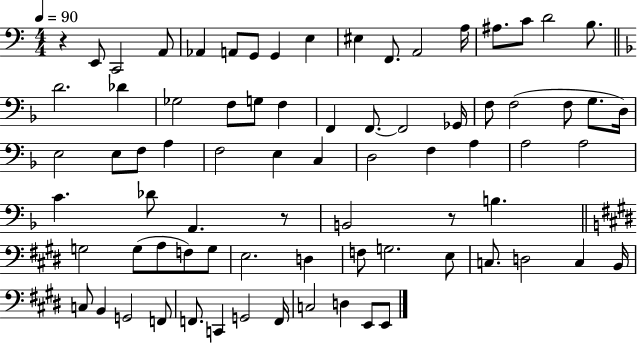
X:1
T:
M:4/4
L:1/8
Q:1/4=90
K:C clef=bass
z2 E,, C,,4 A,, | _A,,2 =A,, G,, G,,2 E,2 | ^E,2 F,,3/2 A,,4 A,/2 | ^A,3/2 C D4 B,3/2 ||
K:F clef=bass
D6 _D2 | _G,4 F, =G, F,2 | F,,2 F,,3/2- F,,4 _G,,/2 | F, (F,4 F, G,3/2 D,/2) |
E,4 E, F, A,2 | F,4 E,2 C,2 | D,4 F,2 A,2 | A,4 A,4 |
C3 _D A,,3 z | =B,,4 z =B,3 ||
K:E clef=bass
=G,4 (=G, A, =F,) =G, | E,6 =D,2 | =F, =G,6 E, | =C,3/2 =D,4 =C,2 B,,/2 |
=C, B,,2 =G,,4 =F,, | =F,,3/2 =C,,2 =G,,4 =F,,/2 | =C,4 =D,2 E,, E,, |]